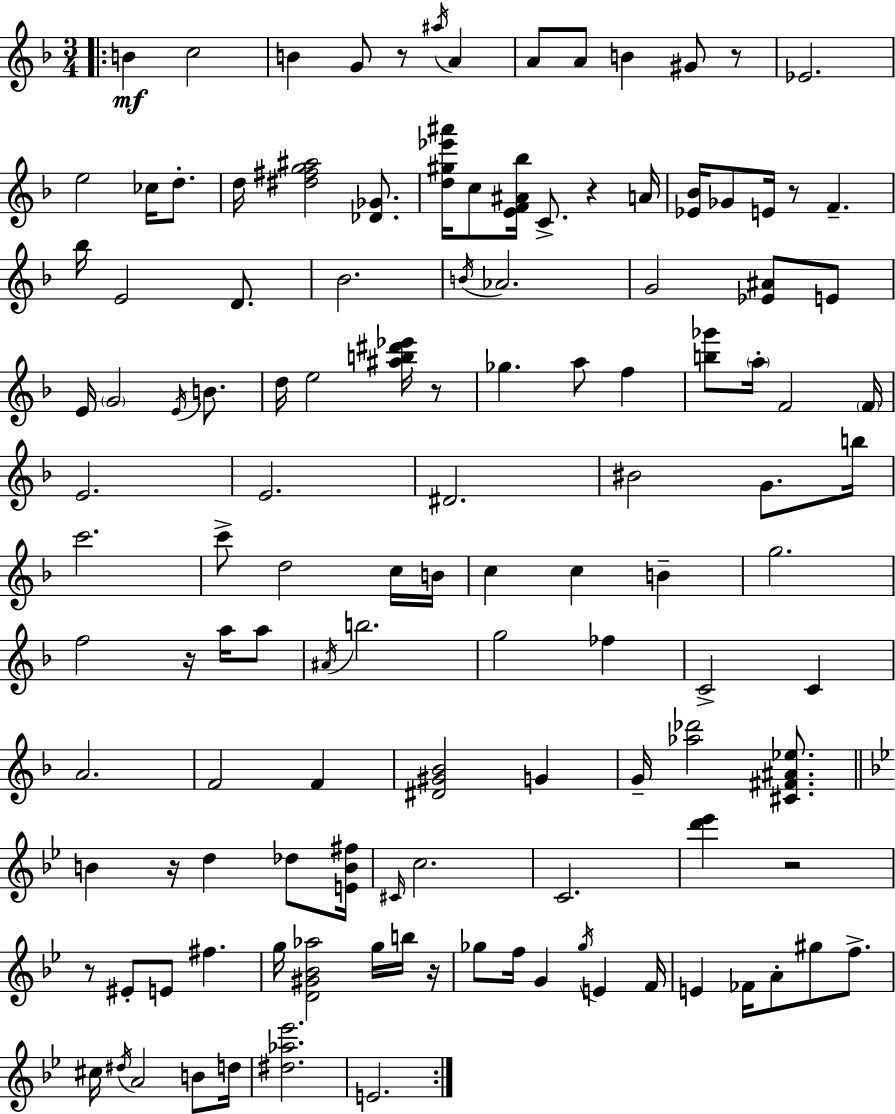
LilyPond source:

{
  \clef treble
  \numericTimeSignature
  \time 3/4
  \key d \minor
  \repeat volta 2 { \bar ".|:" b'4\mf c''2 | b'4 g'8 r8 \acciaccatura { ais''16 } a'4 | a'8 a'8 b'4 gis'8 r8 | ees'2. | \break e''2 ces''16 d''8.-. | d''16 <dis'' fis'' g'' ais''>2 <des' ges'>8. | <d'' gis'' ees''' ais'''>16 c''8 <e' f' ais' bes''>16 c'8.-> r4 a'16 | <ees' bes'>16 ges'8 e'16 r8 f'4.-- | \break bes''16 e'2 d'8. | bes'2. | \acciaccatura { b'16 } aes'2. | g'2 <ees' ais'>8 e'8 | \break e'16 \parenthesize g'2 \acciaccatura { e'16 } b'8. | d''16 e''2 <ais'' b'' dis''' ees'''>16 r8 | ges''4. a''8 f''4 | <b'' ges'''>8 \parenthesize a''16-. f'2 \parenthesize f'16 | \break e'2. | e'2. | dis'2. | bis'2 g'8. b''16 | \break c'''2. | c'''8-> d''2 c''16 b'16 | c''4 c''4 b'4-- | g''2. | \break f''2 r16 a''16 a''8 | \acciaccatura { ais'16 } b''2. | g''2 fes''4 | c'2-> c'4 | \break a'2. | f'2 f'4 | <dis' gis' bes'>2 g'4 | g'16-- <aes'' des'''>2 <cis' fis' ais' ees''>8. | \break \bar "||" \break \key bes \major b'4 r16 d''4 des''8 <e' b' fis''>16 | \grace { cis'16 } c''2. | c'2. | <d''' ees'''>4 r2 | \break r8 eis'8-. e'8 fis''4. | g''16 <d' gis' bes' aes''>2 g''16 b''16 r16 | ges''8 f''16 g'4 \acciaccatura { ges''16 } e'4 f'16 | e'4 fes'16 a'8-. gis''8 f''8.-> | \break cis''16 \acciaccatura { dis''16 } a'2 b'8 d''16 | <dis'' aes'' ees'''>2. | e'2. | }
}